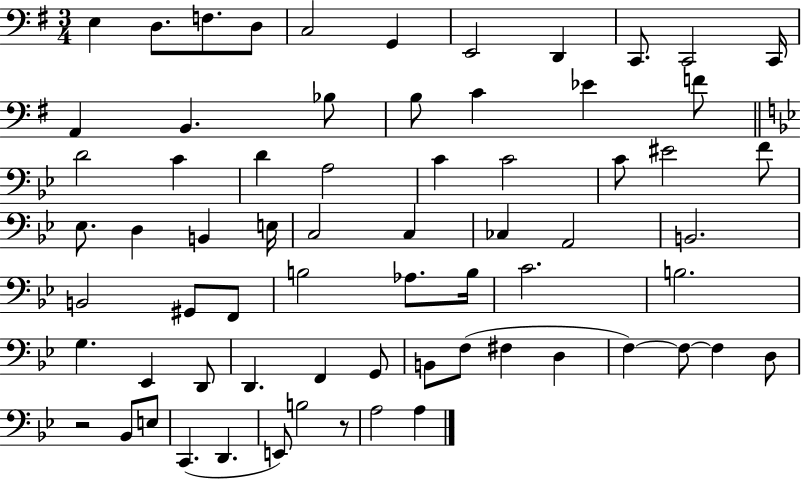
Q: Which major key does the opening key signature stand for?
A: G major